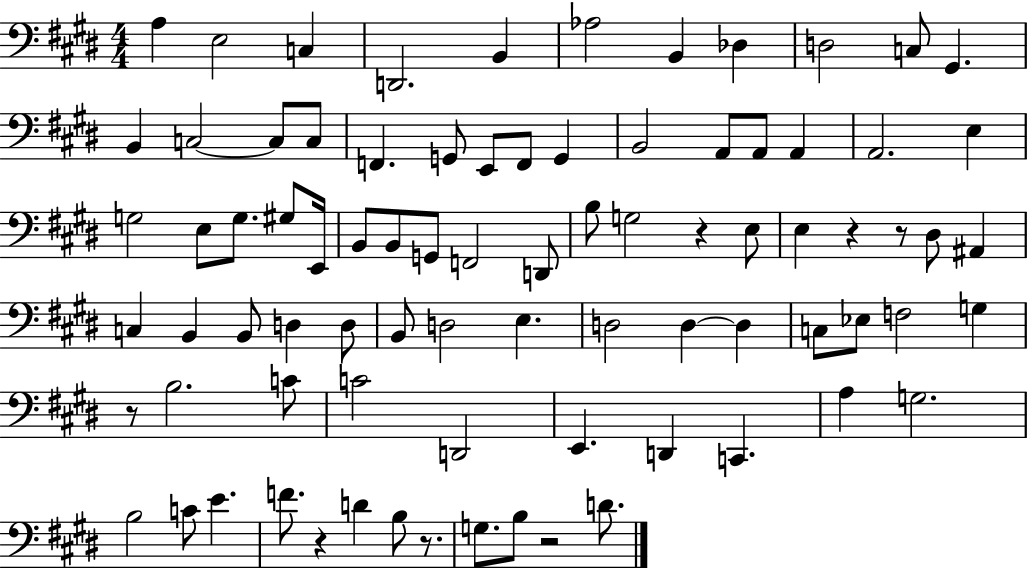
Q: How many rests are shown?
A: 7